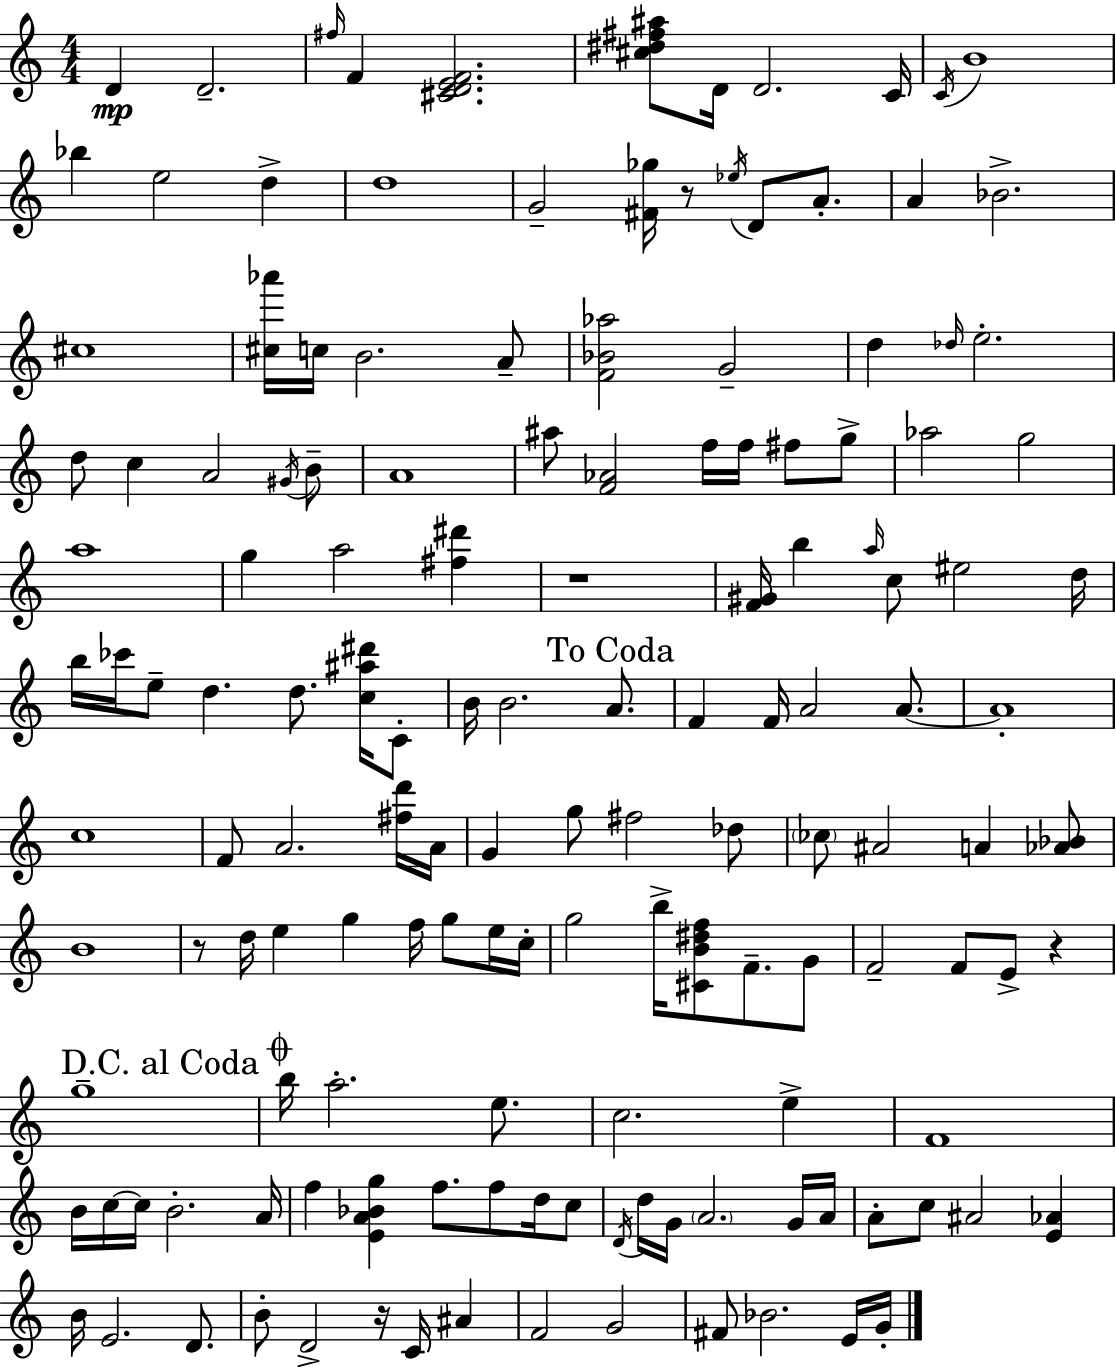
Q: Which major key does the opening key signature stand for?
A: C major